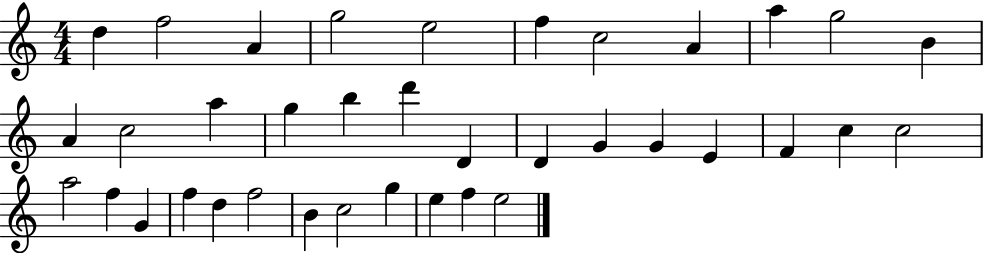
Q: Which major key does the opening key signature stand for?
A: C major